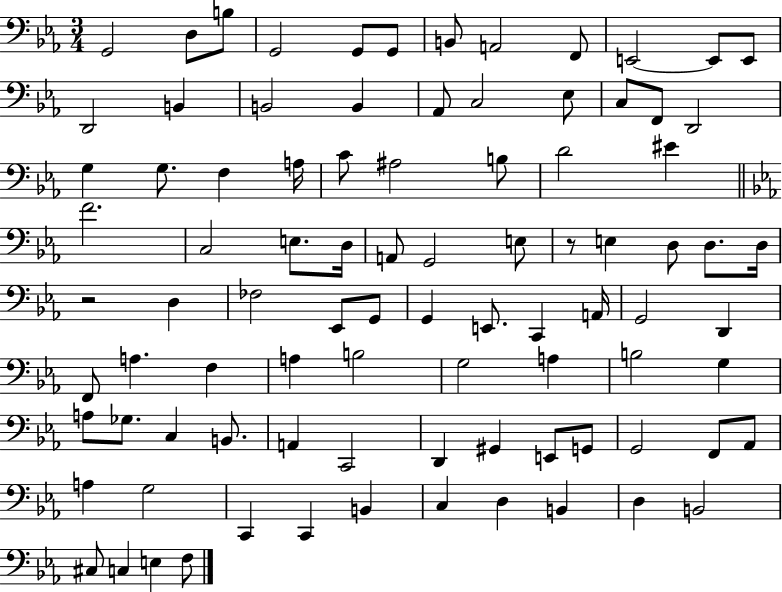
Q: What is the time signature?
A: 3/4